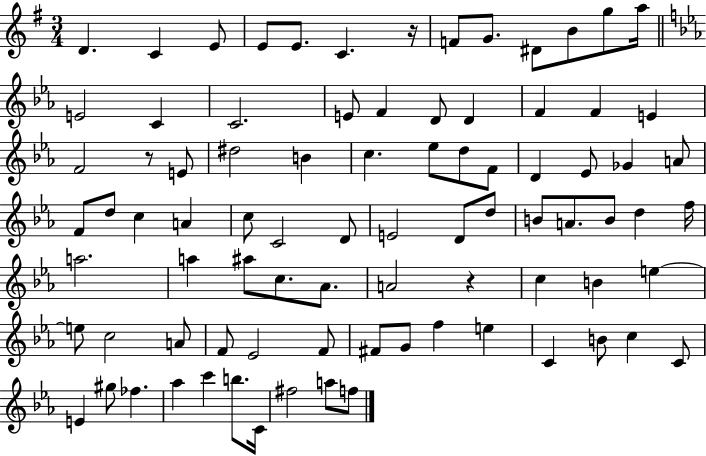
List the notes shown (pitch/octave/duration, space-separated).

D4/q. C4/q E4/e E4/e E4/e. C4/q. R/s F4/e G4/e. D#4/e B4/e G5/e A5/s E4/h C4/q C4/h. E4/e F4/q D4/e D4/q F4/q F4/q E4/q F4/h R/e E4/e D#5/h B4/q C5/q. Eb5/e D5/e F4/e D4/q Eb4/e Gb4/q A4/e F4/e D5/e C5/q A4/q C5/e C4/h D4/e E4/h D4/e D5/e B4/e A4/e. B4/e D5/q F5/s A5/h. A5/q A#5/e C5/e. Ab4/e. A4/h R/q C5/q B4/q E5/q E5/e C5/h A4/e F4/e Eb4/h F4/e F#4/e G4/e F5/q E5/q C4/q B4/e C5/q C4/e E4/q G#5/e Fb5/q. Ab5/q C6/q B5/e. C4/s F#5/h A5/e F5/e